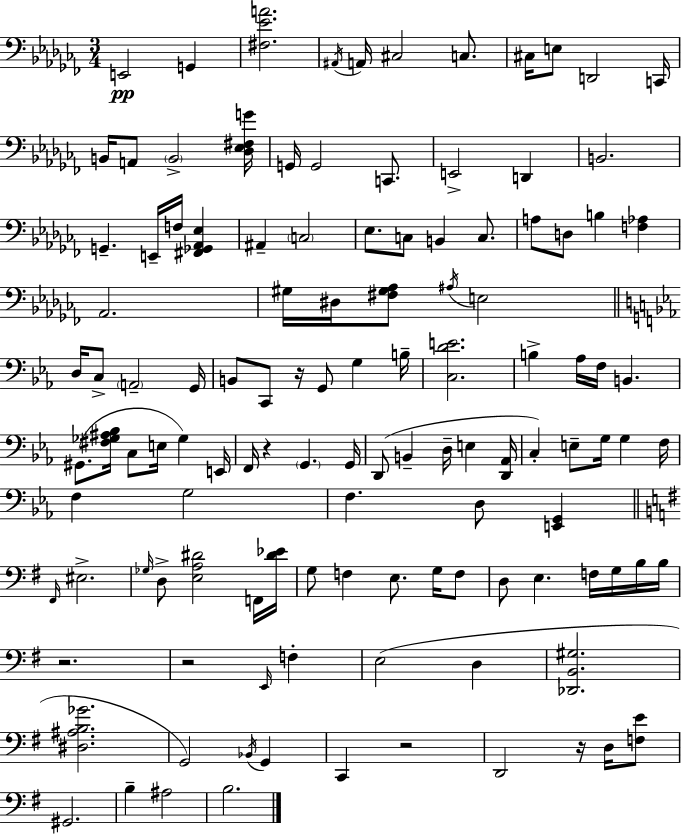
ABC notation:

X:1
T:
M:3/4
L:1/8
K:Abm clef=bass
!pp!=E,,4 =G,,2 | [^F,E=A]6 | {/^A,,/2} =A,,/2 ^C,4 =C,3/2 | ^C,/2 =E, =D,,4 =C,,/2 |
=B,,/2 =A,, !accent!=B,,4 [D,E,^F,=G]/2 | =G,,/2 =G,,4 =C,,3/2 | !accent!=E,,4 =D,,2 | =B,,6 |
!tenuto!=G,,3 !tenuto!=E,,/2 =F,/2 [^F,,_G,,A,,_E,]2 | !tenuto!^A,,2 =C,4 | E,3/2 =C, =B,,2 =C,3/2 | =A, =D, =B,2 [=F,_A,]2 |
A,,6 | ^G,/2 ^D,/2 [^F,^G,A,] {/^A,/2} =E,4 ||
K:Eb clef=bass
D,/2 !accent!C, !tenuto!=A,,4 G,,/2 | =B,, C,, z/2 G,, G,2 !tenuto!=B,/2 | [C,D=E]6 | !accent!=B,2 A,/2 F,/2 =B,,3 |
(^G,,3/2 [^F,_G,^A,B,]/2 C, =E,/2 _G,2) =E,,/2 | F,,/2 z2 G,,3 G,,/2 | (D,, !tenuto!=B,,2 !tenuto!D,/2 =E,2 [D,,A,,]/2 | .C,2) !tenuto!=E, G,/2 G,2 F,/2 |
F,2 G,4 | F,3 D, [=E,,G,,]2 ||
K:G clef=bass
{F,,/2} !accent!^E,6 | {_G,/2} !accent!D, [E,A,^D]4 =F,,/2 [^D_E]/2 | G, =F,2 E,3/2 G,/2 =F, | D, E,3 =F,/2 G,/2 B,/2 B,/2 |
z6 | z4 {E,,/2} .=F,2 | (E,4 D,2 | [_D,,B,,^G,]6 |
[^D,^A,B,_G]6 | G,,4) {/_B,,/2} G,,2 | C,,2 z4 | D,,4 z/2 D,/2 [=F,E] |
^G,,6 | !tenuto!B,2 ^A,4 | B,6 |]